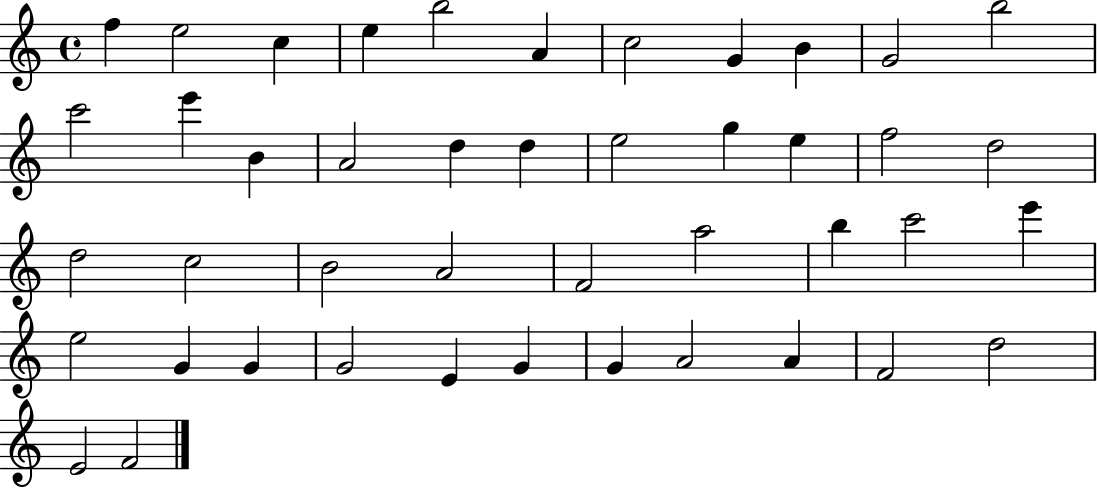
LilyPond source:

{
  \clef treble
  \time 4/4
  \defaultTimeSignature
  \key c \major
  f''4 e''2 c''4 | e''4 b''2 a'4 | c''2 g'4 b'4 | g'2 b''2 | \break c'''2 e'''4 b'4 | a'2 d''4 d''4 | e''2 g''4 e''4 | f''2 d''2 | \break d''2 c''2 | b'2 a'2 | f'2 a''2 | b''4 c'''2 e'''4 | \break e''2 g'4 g'4 | g'2 e'4 g'4 | g'4 a'2 a'4 | f'2 d''2 | \break e'2 f'2 | \bar "|."
}